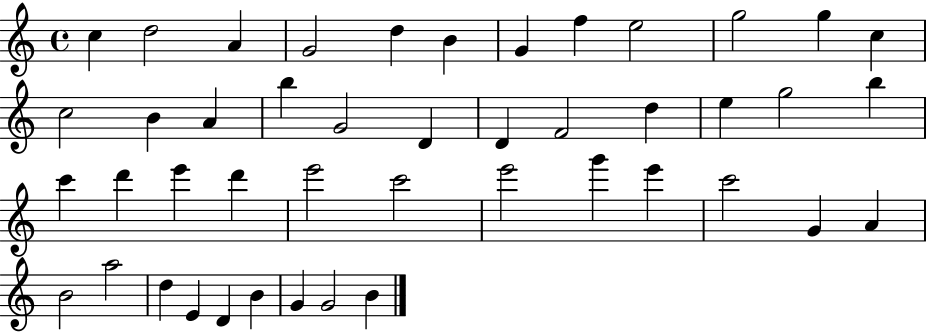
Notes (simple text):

C5/q D5/h A4/q G4/h D5/q B4/q G4/q F5/q E5/h G5/h G5/q C5/q C5/h B4/q A4/q B5/q G4/h D4/q D4/q F4/h D5/q E5/q G5/h B5/q C6/q D6/q E6/q D6/q E6/h C6/h E6/h G6/q E6/q C6/h G4/q A4/q B4/h A5/h D5/q E4/q D4/q B4/q G4/q G4/h B4/q